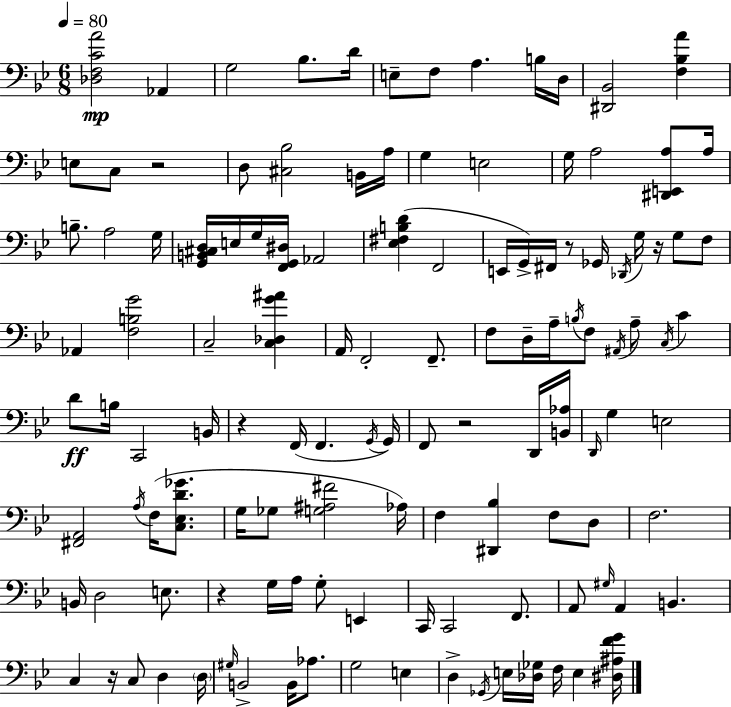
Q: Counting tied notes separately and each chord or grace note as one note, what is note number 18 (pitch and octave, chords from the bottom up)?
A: A3